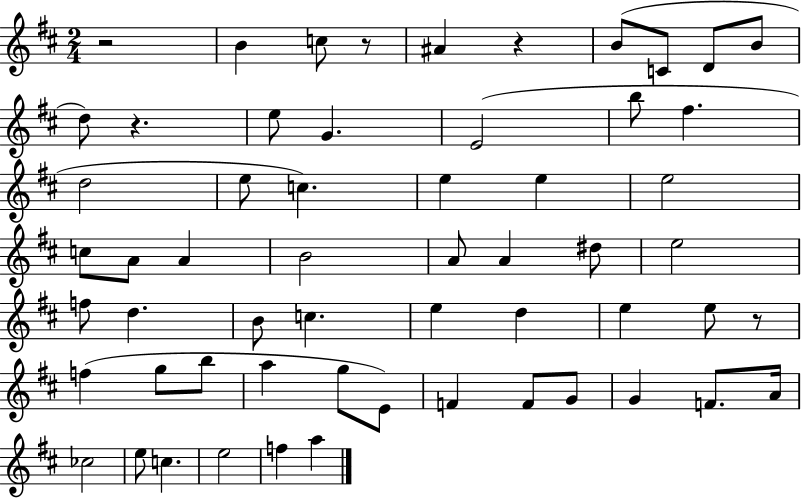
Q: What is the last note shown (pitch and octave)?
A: A5